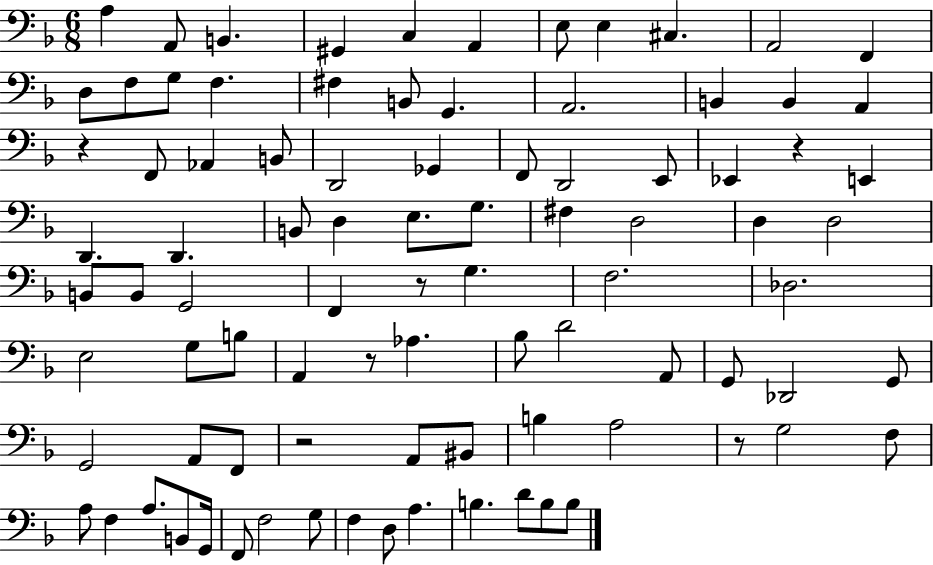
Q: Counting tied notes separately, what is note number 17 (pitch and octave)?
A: B2